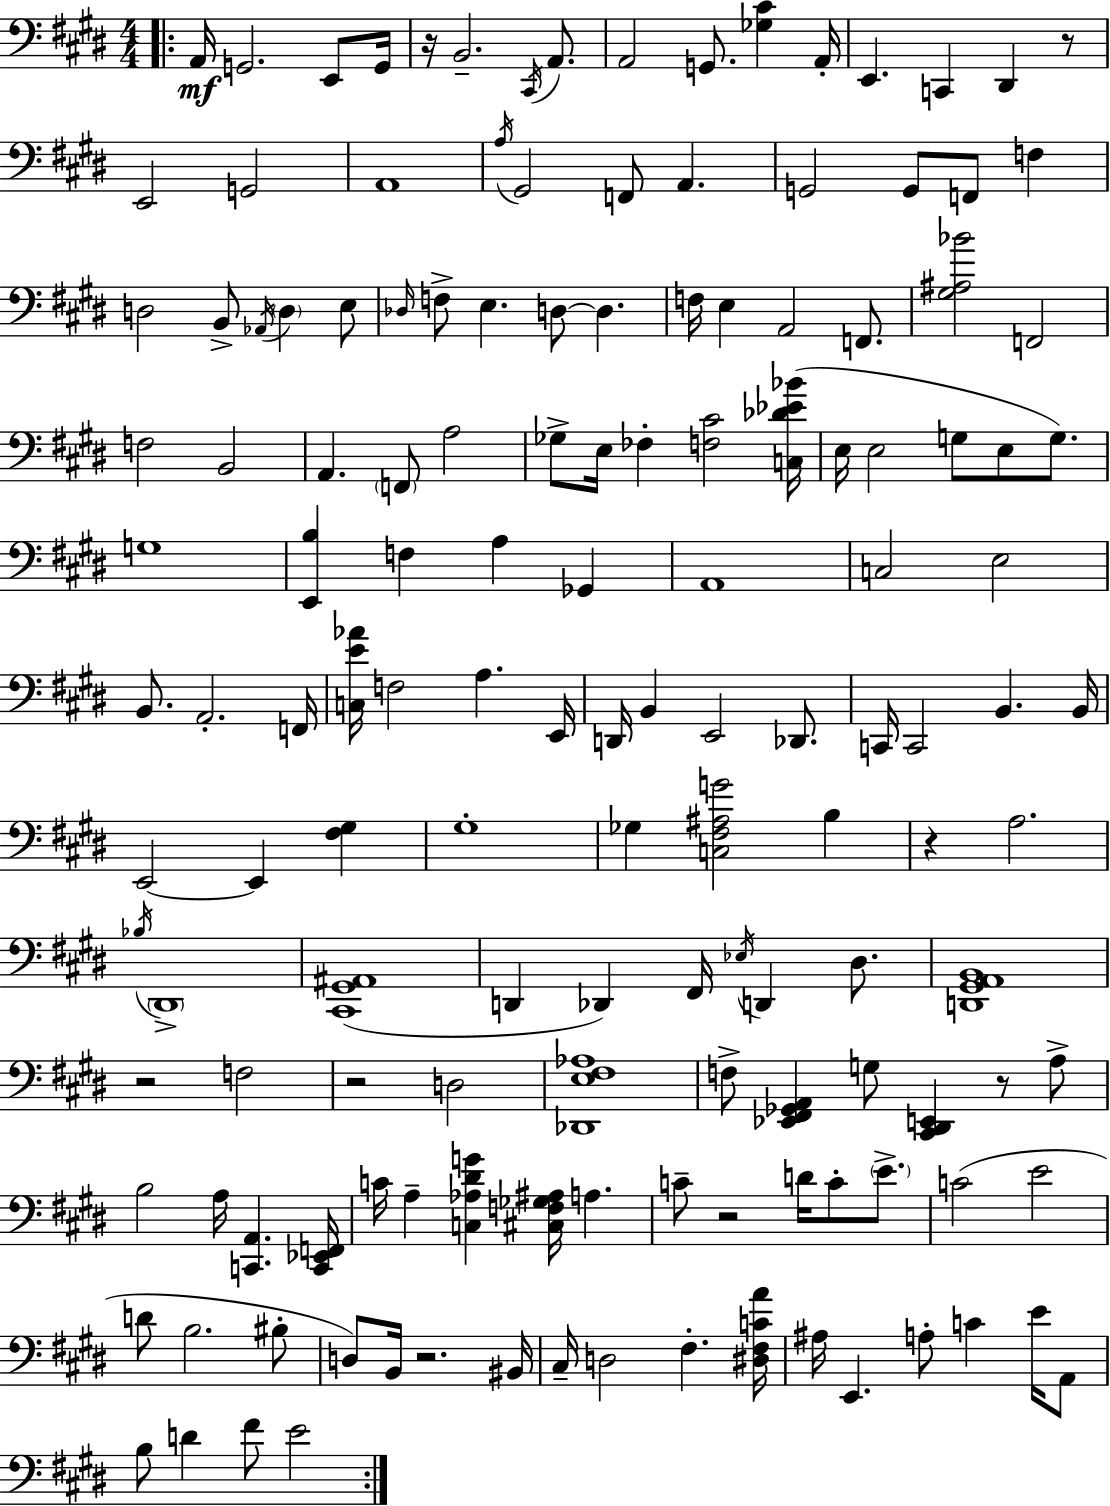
X:1
T:
M:4/4
L:1/8
K:E clef=bass
|: !mf!A,,/2 =G,,6 E,, =G,,/2 | z/2 !tenuto!B,,6 {/C,,/2} A,,3/2 | A,,4 =G,,3/2 [_G,C]2 .A,,/2 | E,,3 =C,,2 D,,2 z |
E,,4 =G,,4 | A,,8 | {/A,/2} G,,4 =F,, A,,3 | =G,,4 =G,, =F,, =F,2 |
=D,4 !accent!B,, {/_A,,/2} =D,2 E, | {_D,/2} !accent!=F, E,3 =D,- =D,3 | =F,/2 E,2 A,,4 =F,,3/2 | [G,^A,_B]4 =F,,4 |
=F,4 B,,4 | A,,3 =F,, A,4 | !accent!_G, E,/2 ._F,2 [=F,C]4 ([=C,_D_E_B]/2 | E,/2 E,4 =G, E, =G,3/2) |
=G,8 | [E,,B,]2 =F,2 A,2 _G,,2 | A,,8 | =C,4 E,4 |
B,,3/2 .A,,6 =F,,/2 | [=C,E_A]/2 =F,4 =A,3 E,,/2 | =D,,/2 B,,2 E,,4 _D,,3/2 | =C,,/2 =C,,4 B,,3 B,,/2 |
E,,4- E,,2 [F,G,]2 | .G,8 | _G,2 [=C,F,^A,=G]4 B,2 | z2 A,6 |
{/_B,/2} !accent!D,,8 | ([C,,G,,^A,,]8 | =D,,2 _D,,2) F,,/2 {/_E,/2} =D,,2 ^D,3/2 | [=D,,G,,A,,B,,]8 |
z4 =F,4 | z4 =D,4 | [_D,,E,F,_A,]8 | !accent!=F, [_E,,^F,,_G,,A,,]2 =G, [C,,D,,=E,,]2 z !accent!A, |
B,4 A,/2 [=C,,A,,]3 [=C,,_E,,=F,,]/2 | =C/2 !tenuto!A,2 [=C,_A,D=G]2 [^C,=F,_G,^A,]/2 =A,3 | !tenuto!=C z4 =D/2 .=C !accent!E3/2 | (=C4 E4 |
=D B,6 .^B, | =D,) B,,/2 z6 ^B,,/2 | !tenuto!C,/2 =D,4 .F,3 [^D,F,=CA]/2 | ^A,/2 E,,3 .=A, =C2 E/2 =A,, |
B, =D2 F E4 :|